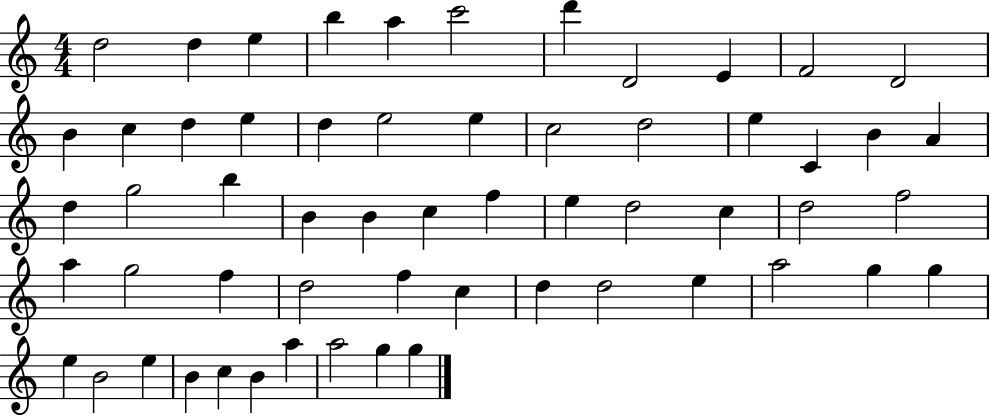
D5/h D5/q E5/q B5/q A5/q C6/h D6/q D4/h E4/q F4/h D4/h B4/q C5/q D5/q E5/q D5/q E5/h E5/q C5/h D5/h E5/q C4/q B4/q A4/q D5/q G5/h B5/q B4/q B4/q C5/q F5/q E5/q D5/h C5/q D5/h F5/h A5/q G5/h F5/q D5/h F5/q C5/q D5/q D5/h E5/q A5/h G5/q G5/q E5/q B4/h E5/q B4/q C5/q B4/q A5/q A5/h G5/q G5/q